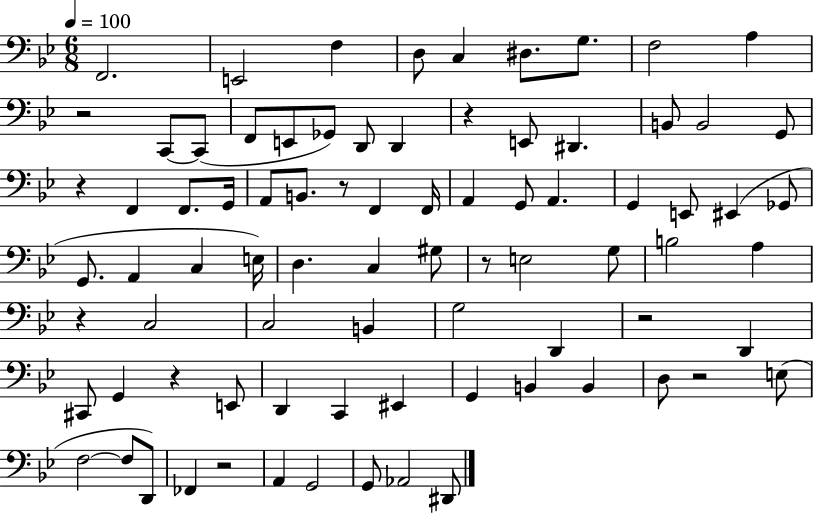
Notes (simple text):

F2/h. E2/h F3/q D3/e C3/q D#3/e. G3/e. F3/h A3/q R/h C2/e C2/e F2/e E2/e Gb2/e D2/e D2/q R/q E2/e D#2/q. B2/e B2/h G2/e R/q F2/q F2/e. G2/s A2/e B2/e. R/e F2/q F2/s A2/q G2/e A2/q. G2/q E2/e E#2/q Gb2/e G2/e. A2/q C3/q E3/s D3/q. C3/q G#3/e R/e E3/h G3/e B3/h A3/q R/q C3/h C3/h B2/q G3/h D2/q R/h D2/q C#2/e G2/q R/q E2/e D2/q C2/q E#2/q G2/q B2/q B2/q D3/e R/h E3/e F3/h F3/e D2/e Fb2/q R/h A2/q G2/h G2/e Ab2/h D#2/e